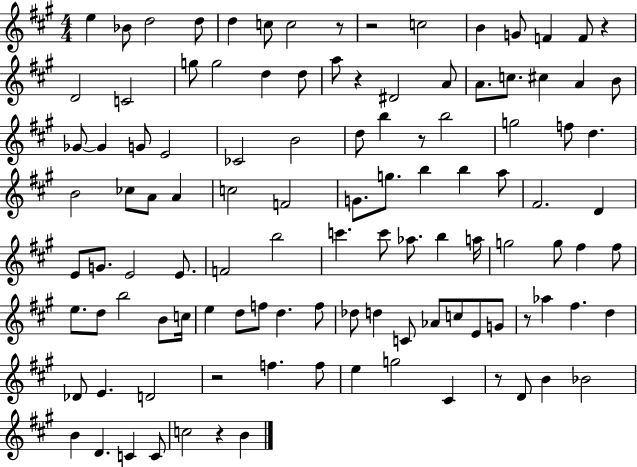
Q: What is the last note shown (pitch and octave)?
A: B4